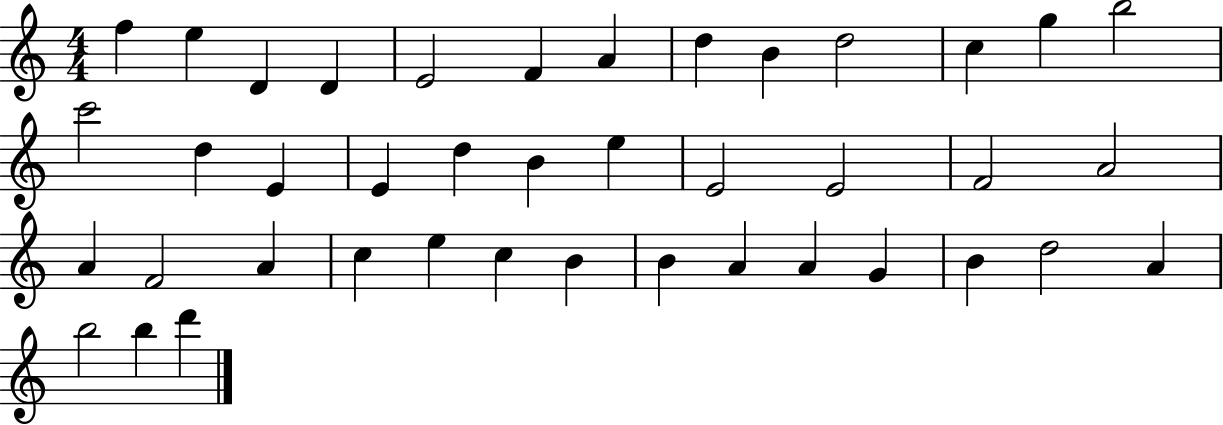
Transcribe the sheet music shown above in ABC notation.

X:1
T:
M:4/4
L:1/8
K:C
f2 e2 D2 D2 | E4 F2 A2 | d2 B2 d4 | c2 g2 b4 |
c'4 d2 E2 | E2 d2 B2 e2 | E4 E4 | F4 A4 |
A2 F4 A2 | c2 e2 c2 B2 | B2 A2 A2 G2 | B2 d4 A2 |
b4 b2 d'2 |]